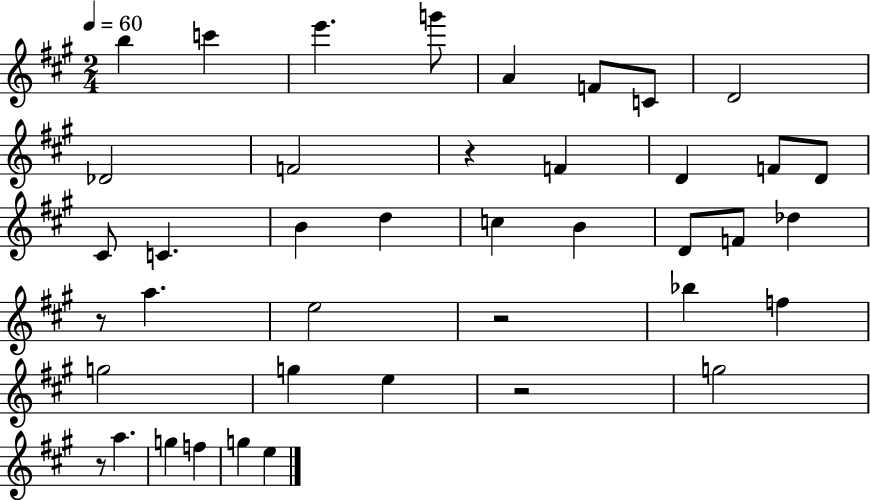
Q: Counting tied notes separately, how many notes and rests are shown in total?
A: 41